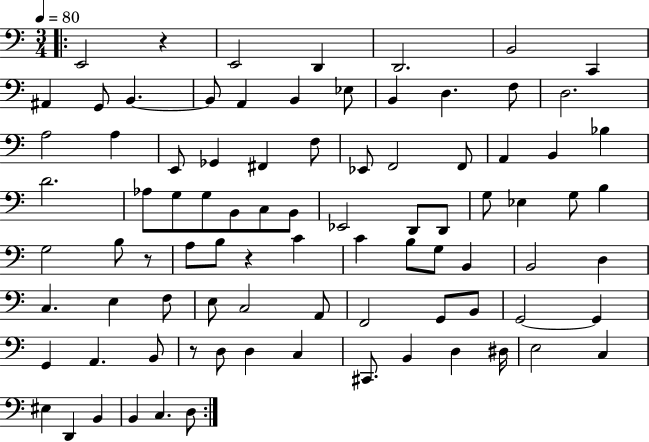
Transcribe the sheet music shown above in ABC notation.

X:1
T:
M:3/4
L:1/8
Q:1/4=80
K:C clef=bass
|: E,,4 z2 | E,,4 D,,2 | D,,6 | B,,4 C,,2 |
^A,,2 G,, B,,3- | B,, A,,2 B,,2 _E, | B,,2 D,3 F, | D,6 |
A,4 A,2 | E,, _G,,2 ^F,,2 =F, | _E,, F,,4 F,, | A,,2 B,,2 _B,2 |
D6 | _A, G, G, B,, C, B,, | _E,,4 D,, D,, | G, _E,2 G, B,2 |
G,4 B, z | A, B, z2 C2 | C2 B, G, B,,2 | B,,4 D,2 |
C,3 E,2 F, | E, C,4 A,, | F,,4 G,, B,, | G,,4- G,,2 |
G,,2 A,,3 B,, | z D, D,2 C,2 | ^C,,3/2 B,,2 D,2 ^D,/2 | E,4 C,2 |
^E,2 D,,2 B,,2 | B,,2 C,3 D, :|